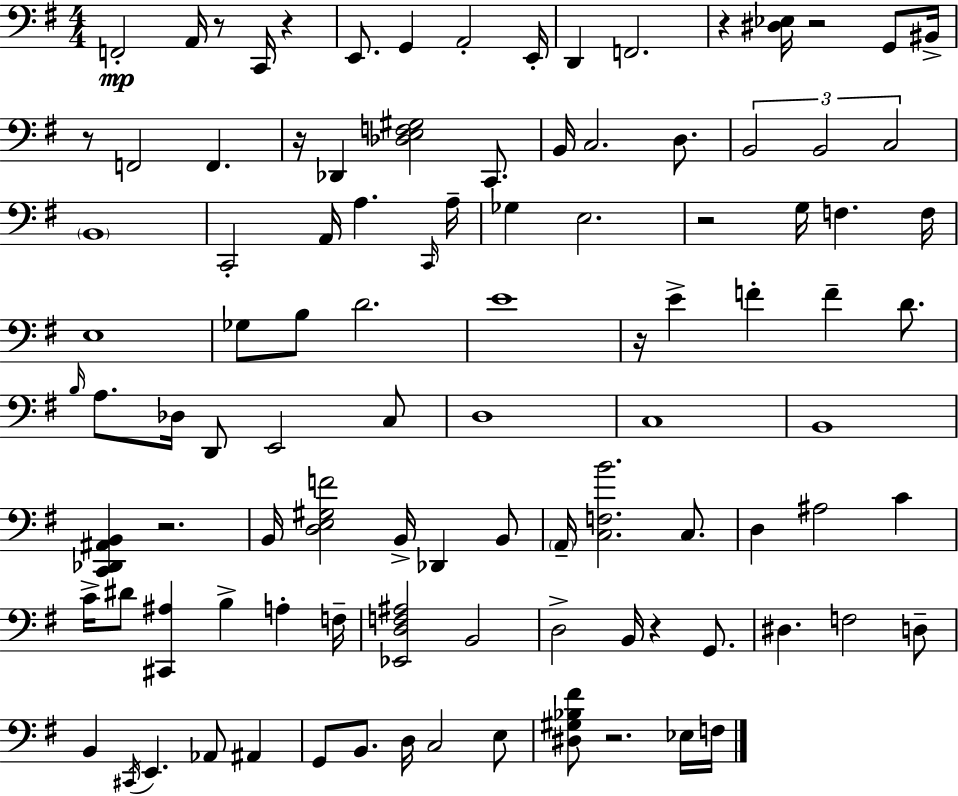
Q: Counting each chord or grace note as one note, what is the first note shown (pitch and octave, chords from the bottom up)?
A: F2